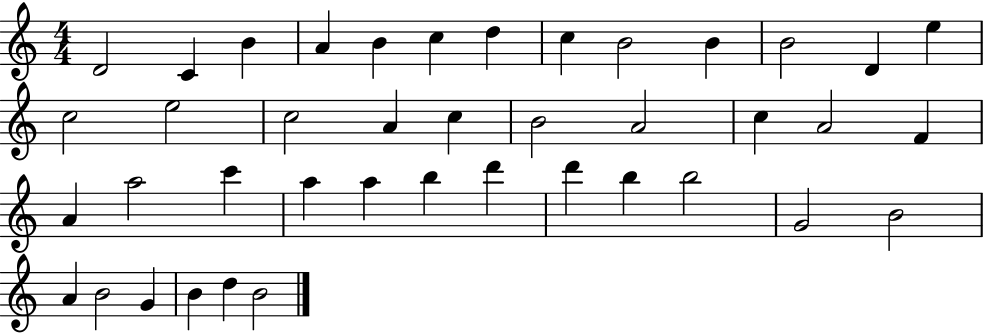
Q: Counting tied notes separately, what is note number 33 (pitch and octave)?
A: B5